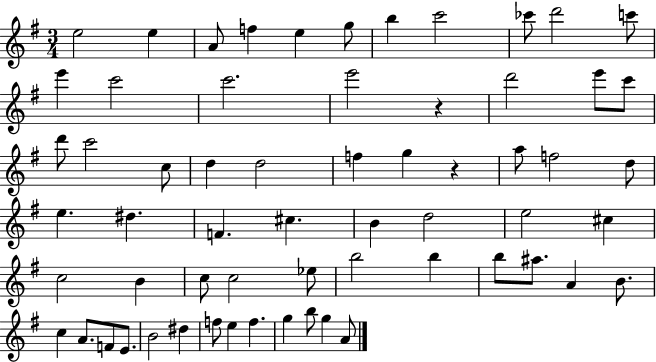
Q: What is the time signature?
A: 3/4